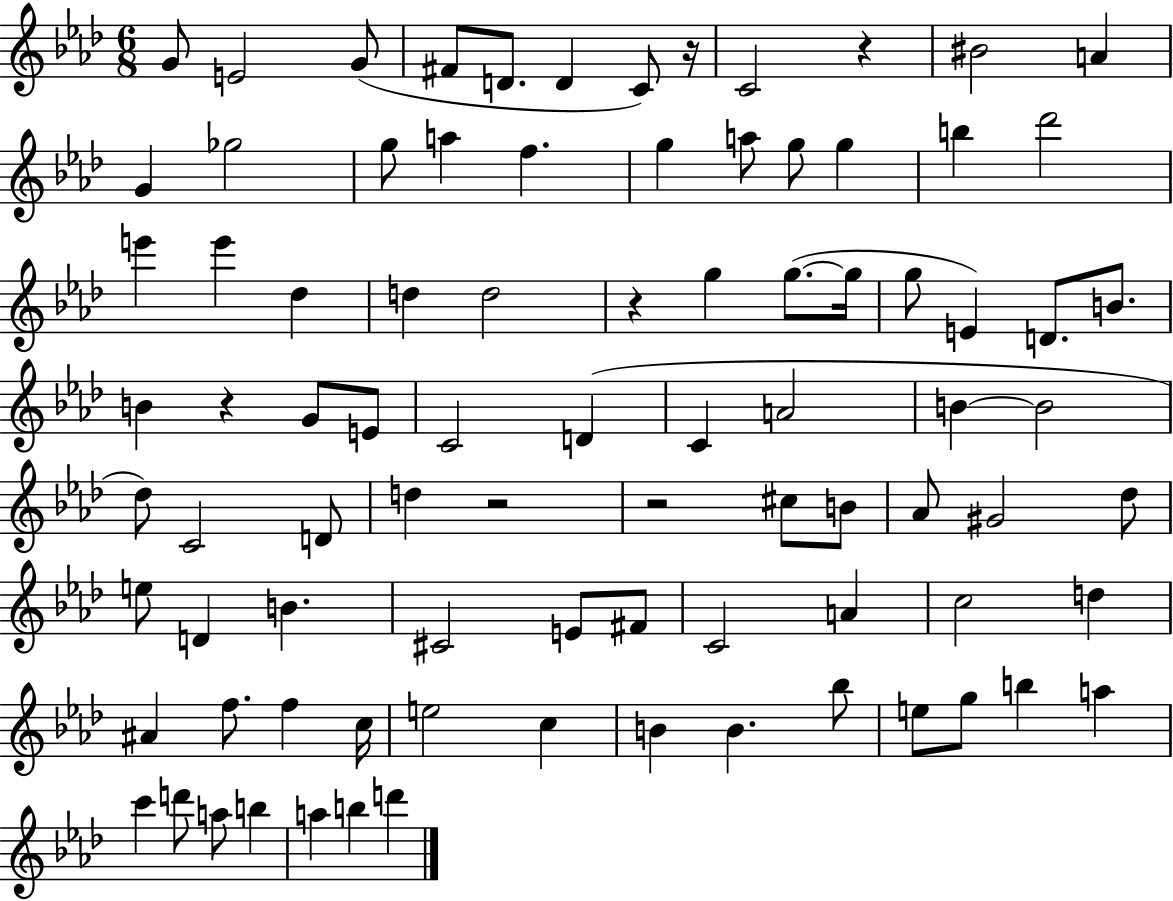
G4/e E4/h G4/e F#4/e D4/e. D4/q C4/e R/s C4/h R/q B#4/h A4/q G4/q Gb5/h G5/e A5/q F5/q. G5/q A5/e G5/e G5/q B5/q Db6/h E6/q E6/q Db5/q D5/q D5/h R/q G5/q G5/e. G5/s G5/e E4/q D4/e. B4/e. B4/q R/q G4/e E4/e C4/h D4/q C4/q A4/h B4/q B4/h Db5/e C4/h D4/e D5/q R/h R/h C#5/e B4/e Ab4/e G#4/h Db5/e E5/e D4/q B4/q. C#4/h E4/e F#4/e C4/h A4/q C5/h D5/q A#4/q F5/e. F5/q C5/s E5/h C5/q B4/q B4/q. Bb5/e E5/e G5/e B5/q A5/q C6/q D6/e A5/e B5/q A5/q B5/q D6/q